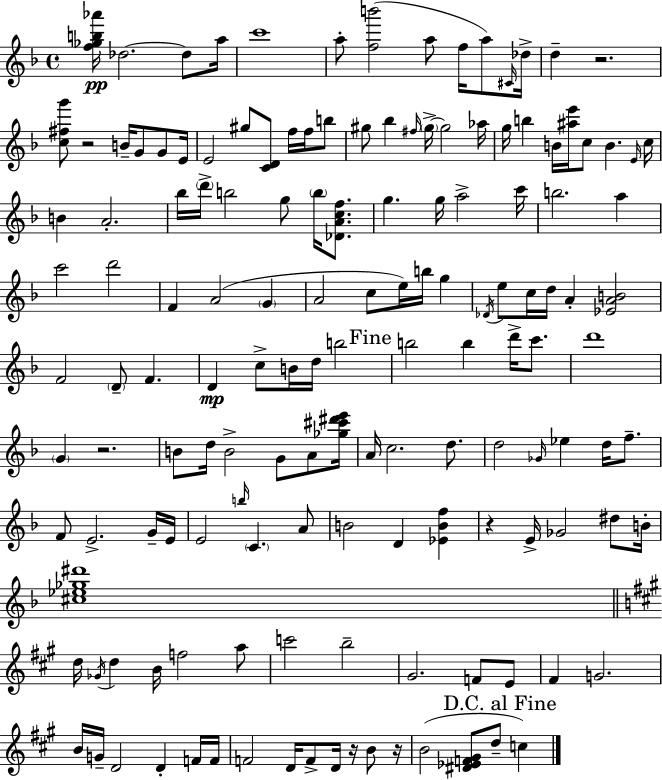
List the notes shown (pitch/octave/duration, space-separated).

[F5,Gb5,B5,Ab6]/s Db5/h. Db5/e A5/s C6/w A5/e [F5,B6]/h A5/e F5/s A5/e {C#4/s} Db5/s D5/q R/h. [C5,F#5,G6]/e R/h B4/s G4/e G4/e E4/s E4/h G#5/e [C4,D4]/e F5/s F5/s B5/e G#5/e Bb5/q {F#5/s} G#5/s G#5/h Ab5/s G5/s B5/q B4/s [A#5,E6]/s C5/e B4/q. {E4/s} C5/s B4/q A4/h. Bb5/s D6/s B5/h G5/e B5/s [Db4,A4,C5,F5]/e. G5/q. G5/s A5/h C6/s B5/h. A5/q C6/h D6/h F4/q A4/h G4/q A4/h C5/e E5/s B5/s G5/q {Db4/s} E5/e C5/s D5/s A4/q [Eb4,A4,B4]/h F4/h D4/e F4/q. D4/q C5/e B4/s D5/s B5/h B5/h B5/q D6/s C6/e. D6/w G4/q R/h. B4/e D5/s B4/h G4/e A4/e [Gb5,C#6,D#6,E6]/s A4/s C5/h. D5/e. D5/h {Gb4/s} Eb5/q D5/s F5/e. F4/e E4/h. G4/s E4/s E4/h {B5/s} C4/q. A4/e B4/h D4/q [Eb4,B4,F5]/q R/q E4/s Gb4/h D#5/e B4/s [C#5,Eb5,Gb5,D#6]/w D5/s {Gb4/s} D5/q B4/s F5/h A5/e C6/h B5/h G#4/h. F4/e E4/e F#4/q G4/h. B4/s G4/s D4/h D4/q F4/s F4/s F4/h D4/s F4/e D4/s R/s B4/e R/s B4/h [D#4,Eb4,F4,G#4]/e D5/e C5/q